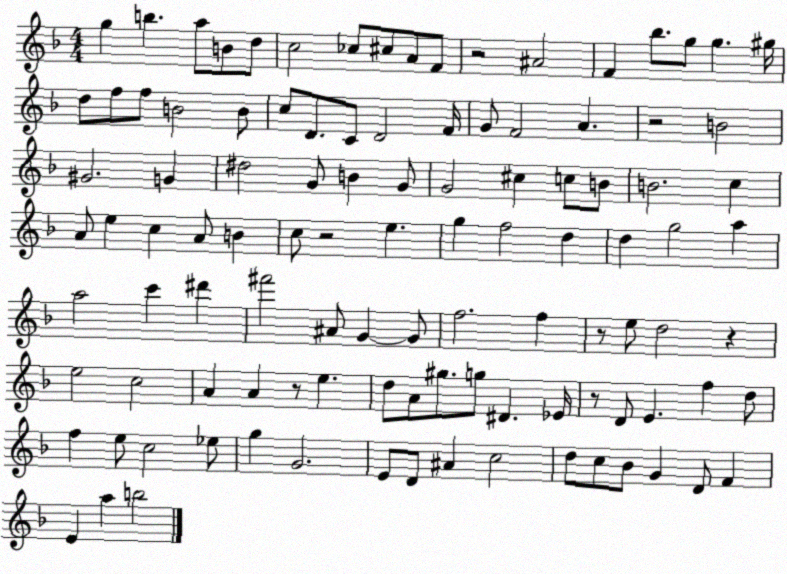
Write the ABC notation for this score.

X:1
T:
M:4/4
L:1/8
K:F
g2 =b3 a =B d | c4 _c ^c A F | z4 ^A4 | F2 b3/2 g g3 ^g/2 |
d f f =B4 =B | c D3/2 C D4 F/2 | G F4 A3 | z4 =B4 |
^G6 =G2 | ^d4 G =B2 G | G4 ^c2 =c =B | =B6 c2 |
A e2 c2 A =B2 | c z4 e3 | g2 f4 d2 | d2 g4 a2 |
a4 c'2 ^d'2 | ^f'4 ^A G2- G | f6 f2 | z e d4 z2 |
e4 c4 | A2 A2 z e3 | d A ^g3/2 =g ^D3 _E/2 | z D E3 f2 d |
f2 e c4 _e | g2 G6 | E D ^A2 c4 | d c B G2 D F2 |
E2 a2 =b4 |]